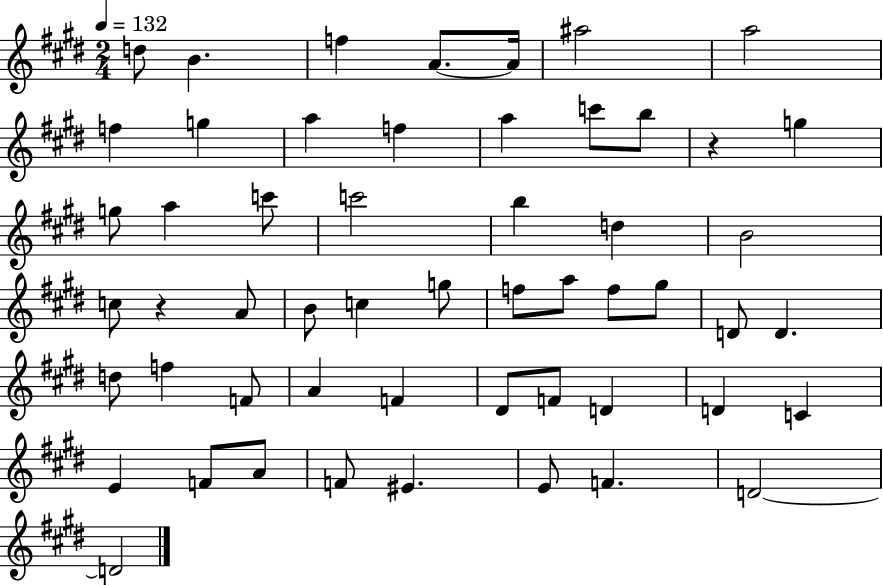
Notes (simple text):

D5/e B4/q. F5/q A4/e. A4/s A#5/h A5/h F5/q G5/q A5/q F5/q A5/q C6/e B5/e R/q G5/q G5/e A5/q C6/e C6/h B5/q D5/q B4/h C5/e R/q A4/e B4/e C5/q G5/e F5/e A5/e F5/e G#5/e D4/e D4/q. D5/e F5/q F4/e A4/q F4/q D#4/e F4/e D4/q D4/q C4/q E4/q F4/e A4/e F4/e E#4/q. E4/e F4/q. D4/h D4/h